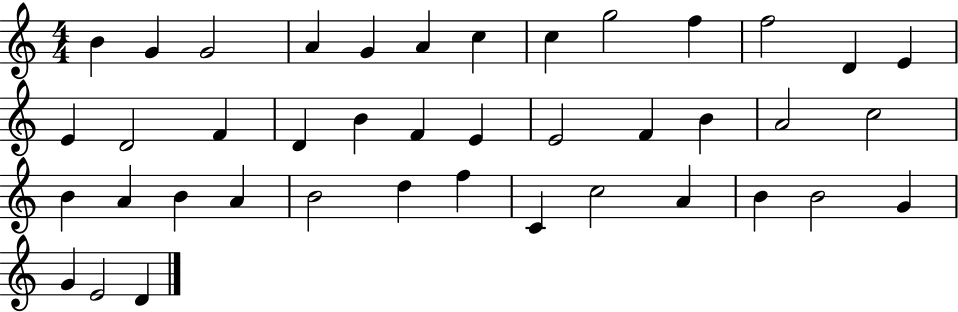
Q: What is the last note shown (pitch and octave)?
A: D4